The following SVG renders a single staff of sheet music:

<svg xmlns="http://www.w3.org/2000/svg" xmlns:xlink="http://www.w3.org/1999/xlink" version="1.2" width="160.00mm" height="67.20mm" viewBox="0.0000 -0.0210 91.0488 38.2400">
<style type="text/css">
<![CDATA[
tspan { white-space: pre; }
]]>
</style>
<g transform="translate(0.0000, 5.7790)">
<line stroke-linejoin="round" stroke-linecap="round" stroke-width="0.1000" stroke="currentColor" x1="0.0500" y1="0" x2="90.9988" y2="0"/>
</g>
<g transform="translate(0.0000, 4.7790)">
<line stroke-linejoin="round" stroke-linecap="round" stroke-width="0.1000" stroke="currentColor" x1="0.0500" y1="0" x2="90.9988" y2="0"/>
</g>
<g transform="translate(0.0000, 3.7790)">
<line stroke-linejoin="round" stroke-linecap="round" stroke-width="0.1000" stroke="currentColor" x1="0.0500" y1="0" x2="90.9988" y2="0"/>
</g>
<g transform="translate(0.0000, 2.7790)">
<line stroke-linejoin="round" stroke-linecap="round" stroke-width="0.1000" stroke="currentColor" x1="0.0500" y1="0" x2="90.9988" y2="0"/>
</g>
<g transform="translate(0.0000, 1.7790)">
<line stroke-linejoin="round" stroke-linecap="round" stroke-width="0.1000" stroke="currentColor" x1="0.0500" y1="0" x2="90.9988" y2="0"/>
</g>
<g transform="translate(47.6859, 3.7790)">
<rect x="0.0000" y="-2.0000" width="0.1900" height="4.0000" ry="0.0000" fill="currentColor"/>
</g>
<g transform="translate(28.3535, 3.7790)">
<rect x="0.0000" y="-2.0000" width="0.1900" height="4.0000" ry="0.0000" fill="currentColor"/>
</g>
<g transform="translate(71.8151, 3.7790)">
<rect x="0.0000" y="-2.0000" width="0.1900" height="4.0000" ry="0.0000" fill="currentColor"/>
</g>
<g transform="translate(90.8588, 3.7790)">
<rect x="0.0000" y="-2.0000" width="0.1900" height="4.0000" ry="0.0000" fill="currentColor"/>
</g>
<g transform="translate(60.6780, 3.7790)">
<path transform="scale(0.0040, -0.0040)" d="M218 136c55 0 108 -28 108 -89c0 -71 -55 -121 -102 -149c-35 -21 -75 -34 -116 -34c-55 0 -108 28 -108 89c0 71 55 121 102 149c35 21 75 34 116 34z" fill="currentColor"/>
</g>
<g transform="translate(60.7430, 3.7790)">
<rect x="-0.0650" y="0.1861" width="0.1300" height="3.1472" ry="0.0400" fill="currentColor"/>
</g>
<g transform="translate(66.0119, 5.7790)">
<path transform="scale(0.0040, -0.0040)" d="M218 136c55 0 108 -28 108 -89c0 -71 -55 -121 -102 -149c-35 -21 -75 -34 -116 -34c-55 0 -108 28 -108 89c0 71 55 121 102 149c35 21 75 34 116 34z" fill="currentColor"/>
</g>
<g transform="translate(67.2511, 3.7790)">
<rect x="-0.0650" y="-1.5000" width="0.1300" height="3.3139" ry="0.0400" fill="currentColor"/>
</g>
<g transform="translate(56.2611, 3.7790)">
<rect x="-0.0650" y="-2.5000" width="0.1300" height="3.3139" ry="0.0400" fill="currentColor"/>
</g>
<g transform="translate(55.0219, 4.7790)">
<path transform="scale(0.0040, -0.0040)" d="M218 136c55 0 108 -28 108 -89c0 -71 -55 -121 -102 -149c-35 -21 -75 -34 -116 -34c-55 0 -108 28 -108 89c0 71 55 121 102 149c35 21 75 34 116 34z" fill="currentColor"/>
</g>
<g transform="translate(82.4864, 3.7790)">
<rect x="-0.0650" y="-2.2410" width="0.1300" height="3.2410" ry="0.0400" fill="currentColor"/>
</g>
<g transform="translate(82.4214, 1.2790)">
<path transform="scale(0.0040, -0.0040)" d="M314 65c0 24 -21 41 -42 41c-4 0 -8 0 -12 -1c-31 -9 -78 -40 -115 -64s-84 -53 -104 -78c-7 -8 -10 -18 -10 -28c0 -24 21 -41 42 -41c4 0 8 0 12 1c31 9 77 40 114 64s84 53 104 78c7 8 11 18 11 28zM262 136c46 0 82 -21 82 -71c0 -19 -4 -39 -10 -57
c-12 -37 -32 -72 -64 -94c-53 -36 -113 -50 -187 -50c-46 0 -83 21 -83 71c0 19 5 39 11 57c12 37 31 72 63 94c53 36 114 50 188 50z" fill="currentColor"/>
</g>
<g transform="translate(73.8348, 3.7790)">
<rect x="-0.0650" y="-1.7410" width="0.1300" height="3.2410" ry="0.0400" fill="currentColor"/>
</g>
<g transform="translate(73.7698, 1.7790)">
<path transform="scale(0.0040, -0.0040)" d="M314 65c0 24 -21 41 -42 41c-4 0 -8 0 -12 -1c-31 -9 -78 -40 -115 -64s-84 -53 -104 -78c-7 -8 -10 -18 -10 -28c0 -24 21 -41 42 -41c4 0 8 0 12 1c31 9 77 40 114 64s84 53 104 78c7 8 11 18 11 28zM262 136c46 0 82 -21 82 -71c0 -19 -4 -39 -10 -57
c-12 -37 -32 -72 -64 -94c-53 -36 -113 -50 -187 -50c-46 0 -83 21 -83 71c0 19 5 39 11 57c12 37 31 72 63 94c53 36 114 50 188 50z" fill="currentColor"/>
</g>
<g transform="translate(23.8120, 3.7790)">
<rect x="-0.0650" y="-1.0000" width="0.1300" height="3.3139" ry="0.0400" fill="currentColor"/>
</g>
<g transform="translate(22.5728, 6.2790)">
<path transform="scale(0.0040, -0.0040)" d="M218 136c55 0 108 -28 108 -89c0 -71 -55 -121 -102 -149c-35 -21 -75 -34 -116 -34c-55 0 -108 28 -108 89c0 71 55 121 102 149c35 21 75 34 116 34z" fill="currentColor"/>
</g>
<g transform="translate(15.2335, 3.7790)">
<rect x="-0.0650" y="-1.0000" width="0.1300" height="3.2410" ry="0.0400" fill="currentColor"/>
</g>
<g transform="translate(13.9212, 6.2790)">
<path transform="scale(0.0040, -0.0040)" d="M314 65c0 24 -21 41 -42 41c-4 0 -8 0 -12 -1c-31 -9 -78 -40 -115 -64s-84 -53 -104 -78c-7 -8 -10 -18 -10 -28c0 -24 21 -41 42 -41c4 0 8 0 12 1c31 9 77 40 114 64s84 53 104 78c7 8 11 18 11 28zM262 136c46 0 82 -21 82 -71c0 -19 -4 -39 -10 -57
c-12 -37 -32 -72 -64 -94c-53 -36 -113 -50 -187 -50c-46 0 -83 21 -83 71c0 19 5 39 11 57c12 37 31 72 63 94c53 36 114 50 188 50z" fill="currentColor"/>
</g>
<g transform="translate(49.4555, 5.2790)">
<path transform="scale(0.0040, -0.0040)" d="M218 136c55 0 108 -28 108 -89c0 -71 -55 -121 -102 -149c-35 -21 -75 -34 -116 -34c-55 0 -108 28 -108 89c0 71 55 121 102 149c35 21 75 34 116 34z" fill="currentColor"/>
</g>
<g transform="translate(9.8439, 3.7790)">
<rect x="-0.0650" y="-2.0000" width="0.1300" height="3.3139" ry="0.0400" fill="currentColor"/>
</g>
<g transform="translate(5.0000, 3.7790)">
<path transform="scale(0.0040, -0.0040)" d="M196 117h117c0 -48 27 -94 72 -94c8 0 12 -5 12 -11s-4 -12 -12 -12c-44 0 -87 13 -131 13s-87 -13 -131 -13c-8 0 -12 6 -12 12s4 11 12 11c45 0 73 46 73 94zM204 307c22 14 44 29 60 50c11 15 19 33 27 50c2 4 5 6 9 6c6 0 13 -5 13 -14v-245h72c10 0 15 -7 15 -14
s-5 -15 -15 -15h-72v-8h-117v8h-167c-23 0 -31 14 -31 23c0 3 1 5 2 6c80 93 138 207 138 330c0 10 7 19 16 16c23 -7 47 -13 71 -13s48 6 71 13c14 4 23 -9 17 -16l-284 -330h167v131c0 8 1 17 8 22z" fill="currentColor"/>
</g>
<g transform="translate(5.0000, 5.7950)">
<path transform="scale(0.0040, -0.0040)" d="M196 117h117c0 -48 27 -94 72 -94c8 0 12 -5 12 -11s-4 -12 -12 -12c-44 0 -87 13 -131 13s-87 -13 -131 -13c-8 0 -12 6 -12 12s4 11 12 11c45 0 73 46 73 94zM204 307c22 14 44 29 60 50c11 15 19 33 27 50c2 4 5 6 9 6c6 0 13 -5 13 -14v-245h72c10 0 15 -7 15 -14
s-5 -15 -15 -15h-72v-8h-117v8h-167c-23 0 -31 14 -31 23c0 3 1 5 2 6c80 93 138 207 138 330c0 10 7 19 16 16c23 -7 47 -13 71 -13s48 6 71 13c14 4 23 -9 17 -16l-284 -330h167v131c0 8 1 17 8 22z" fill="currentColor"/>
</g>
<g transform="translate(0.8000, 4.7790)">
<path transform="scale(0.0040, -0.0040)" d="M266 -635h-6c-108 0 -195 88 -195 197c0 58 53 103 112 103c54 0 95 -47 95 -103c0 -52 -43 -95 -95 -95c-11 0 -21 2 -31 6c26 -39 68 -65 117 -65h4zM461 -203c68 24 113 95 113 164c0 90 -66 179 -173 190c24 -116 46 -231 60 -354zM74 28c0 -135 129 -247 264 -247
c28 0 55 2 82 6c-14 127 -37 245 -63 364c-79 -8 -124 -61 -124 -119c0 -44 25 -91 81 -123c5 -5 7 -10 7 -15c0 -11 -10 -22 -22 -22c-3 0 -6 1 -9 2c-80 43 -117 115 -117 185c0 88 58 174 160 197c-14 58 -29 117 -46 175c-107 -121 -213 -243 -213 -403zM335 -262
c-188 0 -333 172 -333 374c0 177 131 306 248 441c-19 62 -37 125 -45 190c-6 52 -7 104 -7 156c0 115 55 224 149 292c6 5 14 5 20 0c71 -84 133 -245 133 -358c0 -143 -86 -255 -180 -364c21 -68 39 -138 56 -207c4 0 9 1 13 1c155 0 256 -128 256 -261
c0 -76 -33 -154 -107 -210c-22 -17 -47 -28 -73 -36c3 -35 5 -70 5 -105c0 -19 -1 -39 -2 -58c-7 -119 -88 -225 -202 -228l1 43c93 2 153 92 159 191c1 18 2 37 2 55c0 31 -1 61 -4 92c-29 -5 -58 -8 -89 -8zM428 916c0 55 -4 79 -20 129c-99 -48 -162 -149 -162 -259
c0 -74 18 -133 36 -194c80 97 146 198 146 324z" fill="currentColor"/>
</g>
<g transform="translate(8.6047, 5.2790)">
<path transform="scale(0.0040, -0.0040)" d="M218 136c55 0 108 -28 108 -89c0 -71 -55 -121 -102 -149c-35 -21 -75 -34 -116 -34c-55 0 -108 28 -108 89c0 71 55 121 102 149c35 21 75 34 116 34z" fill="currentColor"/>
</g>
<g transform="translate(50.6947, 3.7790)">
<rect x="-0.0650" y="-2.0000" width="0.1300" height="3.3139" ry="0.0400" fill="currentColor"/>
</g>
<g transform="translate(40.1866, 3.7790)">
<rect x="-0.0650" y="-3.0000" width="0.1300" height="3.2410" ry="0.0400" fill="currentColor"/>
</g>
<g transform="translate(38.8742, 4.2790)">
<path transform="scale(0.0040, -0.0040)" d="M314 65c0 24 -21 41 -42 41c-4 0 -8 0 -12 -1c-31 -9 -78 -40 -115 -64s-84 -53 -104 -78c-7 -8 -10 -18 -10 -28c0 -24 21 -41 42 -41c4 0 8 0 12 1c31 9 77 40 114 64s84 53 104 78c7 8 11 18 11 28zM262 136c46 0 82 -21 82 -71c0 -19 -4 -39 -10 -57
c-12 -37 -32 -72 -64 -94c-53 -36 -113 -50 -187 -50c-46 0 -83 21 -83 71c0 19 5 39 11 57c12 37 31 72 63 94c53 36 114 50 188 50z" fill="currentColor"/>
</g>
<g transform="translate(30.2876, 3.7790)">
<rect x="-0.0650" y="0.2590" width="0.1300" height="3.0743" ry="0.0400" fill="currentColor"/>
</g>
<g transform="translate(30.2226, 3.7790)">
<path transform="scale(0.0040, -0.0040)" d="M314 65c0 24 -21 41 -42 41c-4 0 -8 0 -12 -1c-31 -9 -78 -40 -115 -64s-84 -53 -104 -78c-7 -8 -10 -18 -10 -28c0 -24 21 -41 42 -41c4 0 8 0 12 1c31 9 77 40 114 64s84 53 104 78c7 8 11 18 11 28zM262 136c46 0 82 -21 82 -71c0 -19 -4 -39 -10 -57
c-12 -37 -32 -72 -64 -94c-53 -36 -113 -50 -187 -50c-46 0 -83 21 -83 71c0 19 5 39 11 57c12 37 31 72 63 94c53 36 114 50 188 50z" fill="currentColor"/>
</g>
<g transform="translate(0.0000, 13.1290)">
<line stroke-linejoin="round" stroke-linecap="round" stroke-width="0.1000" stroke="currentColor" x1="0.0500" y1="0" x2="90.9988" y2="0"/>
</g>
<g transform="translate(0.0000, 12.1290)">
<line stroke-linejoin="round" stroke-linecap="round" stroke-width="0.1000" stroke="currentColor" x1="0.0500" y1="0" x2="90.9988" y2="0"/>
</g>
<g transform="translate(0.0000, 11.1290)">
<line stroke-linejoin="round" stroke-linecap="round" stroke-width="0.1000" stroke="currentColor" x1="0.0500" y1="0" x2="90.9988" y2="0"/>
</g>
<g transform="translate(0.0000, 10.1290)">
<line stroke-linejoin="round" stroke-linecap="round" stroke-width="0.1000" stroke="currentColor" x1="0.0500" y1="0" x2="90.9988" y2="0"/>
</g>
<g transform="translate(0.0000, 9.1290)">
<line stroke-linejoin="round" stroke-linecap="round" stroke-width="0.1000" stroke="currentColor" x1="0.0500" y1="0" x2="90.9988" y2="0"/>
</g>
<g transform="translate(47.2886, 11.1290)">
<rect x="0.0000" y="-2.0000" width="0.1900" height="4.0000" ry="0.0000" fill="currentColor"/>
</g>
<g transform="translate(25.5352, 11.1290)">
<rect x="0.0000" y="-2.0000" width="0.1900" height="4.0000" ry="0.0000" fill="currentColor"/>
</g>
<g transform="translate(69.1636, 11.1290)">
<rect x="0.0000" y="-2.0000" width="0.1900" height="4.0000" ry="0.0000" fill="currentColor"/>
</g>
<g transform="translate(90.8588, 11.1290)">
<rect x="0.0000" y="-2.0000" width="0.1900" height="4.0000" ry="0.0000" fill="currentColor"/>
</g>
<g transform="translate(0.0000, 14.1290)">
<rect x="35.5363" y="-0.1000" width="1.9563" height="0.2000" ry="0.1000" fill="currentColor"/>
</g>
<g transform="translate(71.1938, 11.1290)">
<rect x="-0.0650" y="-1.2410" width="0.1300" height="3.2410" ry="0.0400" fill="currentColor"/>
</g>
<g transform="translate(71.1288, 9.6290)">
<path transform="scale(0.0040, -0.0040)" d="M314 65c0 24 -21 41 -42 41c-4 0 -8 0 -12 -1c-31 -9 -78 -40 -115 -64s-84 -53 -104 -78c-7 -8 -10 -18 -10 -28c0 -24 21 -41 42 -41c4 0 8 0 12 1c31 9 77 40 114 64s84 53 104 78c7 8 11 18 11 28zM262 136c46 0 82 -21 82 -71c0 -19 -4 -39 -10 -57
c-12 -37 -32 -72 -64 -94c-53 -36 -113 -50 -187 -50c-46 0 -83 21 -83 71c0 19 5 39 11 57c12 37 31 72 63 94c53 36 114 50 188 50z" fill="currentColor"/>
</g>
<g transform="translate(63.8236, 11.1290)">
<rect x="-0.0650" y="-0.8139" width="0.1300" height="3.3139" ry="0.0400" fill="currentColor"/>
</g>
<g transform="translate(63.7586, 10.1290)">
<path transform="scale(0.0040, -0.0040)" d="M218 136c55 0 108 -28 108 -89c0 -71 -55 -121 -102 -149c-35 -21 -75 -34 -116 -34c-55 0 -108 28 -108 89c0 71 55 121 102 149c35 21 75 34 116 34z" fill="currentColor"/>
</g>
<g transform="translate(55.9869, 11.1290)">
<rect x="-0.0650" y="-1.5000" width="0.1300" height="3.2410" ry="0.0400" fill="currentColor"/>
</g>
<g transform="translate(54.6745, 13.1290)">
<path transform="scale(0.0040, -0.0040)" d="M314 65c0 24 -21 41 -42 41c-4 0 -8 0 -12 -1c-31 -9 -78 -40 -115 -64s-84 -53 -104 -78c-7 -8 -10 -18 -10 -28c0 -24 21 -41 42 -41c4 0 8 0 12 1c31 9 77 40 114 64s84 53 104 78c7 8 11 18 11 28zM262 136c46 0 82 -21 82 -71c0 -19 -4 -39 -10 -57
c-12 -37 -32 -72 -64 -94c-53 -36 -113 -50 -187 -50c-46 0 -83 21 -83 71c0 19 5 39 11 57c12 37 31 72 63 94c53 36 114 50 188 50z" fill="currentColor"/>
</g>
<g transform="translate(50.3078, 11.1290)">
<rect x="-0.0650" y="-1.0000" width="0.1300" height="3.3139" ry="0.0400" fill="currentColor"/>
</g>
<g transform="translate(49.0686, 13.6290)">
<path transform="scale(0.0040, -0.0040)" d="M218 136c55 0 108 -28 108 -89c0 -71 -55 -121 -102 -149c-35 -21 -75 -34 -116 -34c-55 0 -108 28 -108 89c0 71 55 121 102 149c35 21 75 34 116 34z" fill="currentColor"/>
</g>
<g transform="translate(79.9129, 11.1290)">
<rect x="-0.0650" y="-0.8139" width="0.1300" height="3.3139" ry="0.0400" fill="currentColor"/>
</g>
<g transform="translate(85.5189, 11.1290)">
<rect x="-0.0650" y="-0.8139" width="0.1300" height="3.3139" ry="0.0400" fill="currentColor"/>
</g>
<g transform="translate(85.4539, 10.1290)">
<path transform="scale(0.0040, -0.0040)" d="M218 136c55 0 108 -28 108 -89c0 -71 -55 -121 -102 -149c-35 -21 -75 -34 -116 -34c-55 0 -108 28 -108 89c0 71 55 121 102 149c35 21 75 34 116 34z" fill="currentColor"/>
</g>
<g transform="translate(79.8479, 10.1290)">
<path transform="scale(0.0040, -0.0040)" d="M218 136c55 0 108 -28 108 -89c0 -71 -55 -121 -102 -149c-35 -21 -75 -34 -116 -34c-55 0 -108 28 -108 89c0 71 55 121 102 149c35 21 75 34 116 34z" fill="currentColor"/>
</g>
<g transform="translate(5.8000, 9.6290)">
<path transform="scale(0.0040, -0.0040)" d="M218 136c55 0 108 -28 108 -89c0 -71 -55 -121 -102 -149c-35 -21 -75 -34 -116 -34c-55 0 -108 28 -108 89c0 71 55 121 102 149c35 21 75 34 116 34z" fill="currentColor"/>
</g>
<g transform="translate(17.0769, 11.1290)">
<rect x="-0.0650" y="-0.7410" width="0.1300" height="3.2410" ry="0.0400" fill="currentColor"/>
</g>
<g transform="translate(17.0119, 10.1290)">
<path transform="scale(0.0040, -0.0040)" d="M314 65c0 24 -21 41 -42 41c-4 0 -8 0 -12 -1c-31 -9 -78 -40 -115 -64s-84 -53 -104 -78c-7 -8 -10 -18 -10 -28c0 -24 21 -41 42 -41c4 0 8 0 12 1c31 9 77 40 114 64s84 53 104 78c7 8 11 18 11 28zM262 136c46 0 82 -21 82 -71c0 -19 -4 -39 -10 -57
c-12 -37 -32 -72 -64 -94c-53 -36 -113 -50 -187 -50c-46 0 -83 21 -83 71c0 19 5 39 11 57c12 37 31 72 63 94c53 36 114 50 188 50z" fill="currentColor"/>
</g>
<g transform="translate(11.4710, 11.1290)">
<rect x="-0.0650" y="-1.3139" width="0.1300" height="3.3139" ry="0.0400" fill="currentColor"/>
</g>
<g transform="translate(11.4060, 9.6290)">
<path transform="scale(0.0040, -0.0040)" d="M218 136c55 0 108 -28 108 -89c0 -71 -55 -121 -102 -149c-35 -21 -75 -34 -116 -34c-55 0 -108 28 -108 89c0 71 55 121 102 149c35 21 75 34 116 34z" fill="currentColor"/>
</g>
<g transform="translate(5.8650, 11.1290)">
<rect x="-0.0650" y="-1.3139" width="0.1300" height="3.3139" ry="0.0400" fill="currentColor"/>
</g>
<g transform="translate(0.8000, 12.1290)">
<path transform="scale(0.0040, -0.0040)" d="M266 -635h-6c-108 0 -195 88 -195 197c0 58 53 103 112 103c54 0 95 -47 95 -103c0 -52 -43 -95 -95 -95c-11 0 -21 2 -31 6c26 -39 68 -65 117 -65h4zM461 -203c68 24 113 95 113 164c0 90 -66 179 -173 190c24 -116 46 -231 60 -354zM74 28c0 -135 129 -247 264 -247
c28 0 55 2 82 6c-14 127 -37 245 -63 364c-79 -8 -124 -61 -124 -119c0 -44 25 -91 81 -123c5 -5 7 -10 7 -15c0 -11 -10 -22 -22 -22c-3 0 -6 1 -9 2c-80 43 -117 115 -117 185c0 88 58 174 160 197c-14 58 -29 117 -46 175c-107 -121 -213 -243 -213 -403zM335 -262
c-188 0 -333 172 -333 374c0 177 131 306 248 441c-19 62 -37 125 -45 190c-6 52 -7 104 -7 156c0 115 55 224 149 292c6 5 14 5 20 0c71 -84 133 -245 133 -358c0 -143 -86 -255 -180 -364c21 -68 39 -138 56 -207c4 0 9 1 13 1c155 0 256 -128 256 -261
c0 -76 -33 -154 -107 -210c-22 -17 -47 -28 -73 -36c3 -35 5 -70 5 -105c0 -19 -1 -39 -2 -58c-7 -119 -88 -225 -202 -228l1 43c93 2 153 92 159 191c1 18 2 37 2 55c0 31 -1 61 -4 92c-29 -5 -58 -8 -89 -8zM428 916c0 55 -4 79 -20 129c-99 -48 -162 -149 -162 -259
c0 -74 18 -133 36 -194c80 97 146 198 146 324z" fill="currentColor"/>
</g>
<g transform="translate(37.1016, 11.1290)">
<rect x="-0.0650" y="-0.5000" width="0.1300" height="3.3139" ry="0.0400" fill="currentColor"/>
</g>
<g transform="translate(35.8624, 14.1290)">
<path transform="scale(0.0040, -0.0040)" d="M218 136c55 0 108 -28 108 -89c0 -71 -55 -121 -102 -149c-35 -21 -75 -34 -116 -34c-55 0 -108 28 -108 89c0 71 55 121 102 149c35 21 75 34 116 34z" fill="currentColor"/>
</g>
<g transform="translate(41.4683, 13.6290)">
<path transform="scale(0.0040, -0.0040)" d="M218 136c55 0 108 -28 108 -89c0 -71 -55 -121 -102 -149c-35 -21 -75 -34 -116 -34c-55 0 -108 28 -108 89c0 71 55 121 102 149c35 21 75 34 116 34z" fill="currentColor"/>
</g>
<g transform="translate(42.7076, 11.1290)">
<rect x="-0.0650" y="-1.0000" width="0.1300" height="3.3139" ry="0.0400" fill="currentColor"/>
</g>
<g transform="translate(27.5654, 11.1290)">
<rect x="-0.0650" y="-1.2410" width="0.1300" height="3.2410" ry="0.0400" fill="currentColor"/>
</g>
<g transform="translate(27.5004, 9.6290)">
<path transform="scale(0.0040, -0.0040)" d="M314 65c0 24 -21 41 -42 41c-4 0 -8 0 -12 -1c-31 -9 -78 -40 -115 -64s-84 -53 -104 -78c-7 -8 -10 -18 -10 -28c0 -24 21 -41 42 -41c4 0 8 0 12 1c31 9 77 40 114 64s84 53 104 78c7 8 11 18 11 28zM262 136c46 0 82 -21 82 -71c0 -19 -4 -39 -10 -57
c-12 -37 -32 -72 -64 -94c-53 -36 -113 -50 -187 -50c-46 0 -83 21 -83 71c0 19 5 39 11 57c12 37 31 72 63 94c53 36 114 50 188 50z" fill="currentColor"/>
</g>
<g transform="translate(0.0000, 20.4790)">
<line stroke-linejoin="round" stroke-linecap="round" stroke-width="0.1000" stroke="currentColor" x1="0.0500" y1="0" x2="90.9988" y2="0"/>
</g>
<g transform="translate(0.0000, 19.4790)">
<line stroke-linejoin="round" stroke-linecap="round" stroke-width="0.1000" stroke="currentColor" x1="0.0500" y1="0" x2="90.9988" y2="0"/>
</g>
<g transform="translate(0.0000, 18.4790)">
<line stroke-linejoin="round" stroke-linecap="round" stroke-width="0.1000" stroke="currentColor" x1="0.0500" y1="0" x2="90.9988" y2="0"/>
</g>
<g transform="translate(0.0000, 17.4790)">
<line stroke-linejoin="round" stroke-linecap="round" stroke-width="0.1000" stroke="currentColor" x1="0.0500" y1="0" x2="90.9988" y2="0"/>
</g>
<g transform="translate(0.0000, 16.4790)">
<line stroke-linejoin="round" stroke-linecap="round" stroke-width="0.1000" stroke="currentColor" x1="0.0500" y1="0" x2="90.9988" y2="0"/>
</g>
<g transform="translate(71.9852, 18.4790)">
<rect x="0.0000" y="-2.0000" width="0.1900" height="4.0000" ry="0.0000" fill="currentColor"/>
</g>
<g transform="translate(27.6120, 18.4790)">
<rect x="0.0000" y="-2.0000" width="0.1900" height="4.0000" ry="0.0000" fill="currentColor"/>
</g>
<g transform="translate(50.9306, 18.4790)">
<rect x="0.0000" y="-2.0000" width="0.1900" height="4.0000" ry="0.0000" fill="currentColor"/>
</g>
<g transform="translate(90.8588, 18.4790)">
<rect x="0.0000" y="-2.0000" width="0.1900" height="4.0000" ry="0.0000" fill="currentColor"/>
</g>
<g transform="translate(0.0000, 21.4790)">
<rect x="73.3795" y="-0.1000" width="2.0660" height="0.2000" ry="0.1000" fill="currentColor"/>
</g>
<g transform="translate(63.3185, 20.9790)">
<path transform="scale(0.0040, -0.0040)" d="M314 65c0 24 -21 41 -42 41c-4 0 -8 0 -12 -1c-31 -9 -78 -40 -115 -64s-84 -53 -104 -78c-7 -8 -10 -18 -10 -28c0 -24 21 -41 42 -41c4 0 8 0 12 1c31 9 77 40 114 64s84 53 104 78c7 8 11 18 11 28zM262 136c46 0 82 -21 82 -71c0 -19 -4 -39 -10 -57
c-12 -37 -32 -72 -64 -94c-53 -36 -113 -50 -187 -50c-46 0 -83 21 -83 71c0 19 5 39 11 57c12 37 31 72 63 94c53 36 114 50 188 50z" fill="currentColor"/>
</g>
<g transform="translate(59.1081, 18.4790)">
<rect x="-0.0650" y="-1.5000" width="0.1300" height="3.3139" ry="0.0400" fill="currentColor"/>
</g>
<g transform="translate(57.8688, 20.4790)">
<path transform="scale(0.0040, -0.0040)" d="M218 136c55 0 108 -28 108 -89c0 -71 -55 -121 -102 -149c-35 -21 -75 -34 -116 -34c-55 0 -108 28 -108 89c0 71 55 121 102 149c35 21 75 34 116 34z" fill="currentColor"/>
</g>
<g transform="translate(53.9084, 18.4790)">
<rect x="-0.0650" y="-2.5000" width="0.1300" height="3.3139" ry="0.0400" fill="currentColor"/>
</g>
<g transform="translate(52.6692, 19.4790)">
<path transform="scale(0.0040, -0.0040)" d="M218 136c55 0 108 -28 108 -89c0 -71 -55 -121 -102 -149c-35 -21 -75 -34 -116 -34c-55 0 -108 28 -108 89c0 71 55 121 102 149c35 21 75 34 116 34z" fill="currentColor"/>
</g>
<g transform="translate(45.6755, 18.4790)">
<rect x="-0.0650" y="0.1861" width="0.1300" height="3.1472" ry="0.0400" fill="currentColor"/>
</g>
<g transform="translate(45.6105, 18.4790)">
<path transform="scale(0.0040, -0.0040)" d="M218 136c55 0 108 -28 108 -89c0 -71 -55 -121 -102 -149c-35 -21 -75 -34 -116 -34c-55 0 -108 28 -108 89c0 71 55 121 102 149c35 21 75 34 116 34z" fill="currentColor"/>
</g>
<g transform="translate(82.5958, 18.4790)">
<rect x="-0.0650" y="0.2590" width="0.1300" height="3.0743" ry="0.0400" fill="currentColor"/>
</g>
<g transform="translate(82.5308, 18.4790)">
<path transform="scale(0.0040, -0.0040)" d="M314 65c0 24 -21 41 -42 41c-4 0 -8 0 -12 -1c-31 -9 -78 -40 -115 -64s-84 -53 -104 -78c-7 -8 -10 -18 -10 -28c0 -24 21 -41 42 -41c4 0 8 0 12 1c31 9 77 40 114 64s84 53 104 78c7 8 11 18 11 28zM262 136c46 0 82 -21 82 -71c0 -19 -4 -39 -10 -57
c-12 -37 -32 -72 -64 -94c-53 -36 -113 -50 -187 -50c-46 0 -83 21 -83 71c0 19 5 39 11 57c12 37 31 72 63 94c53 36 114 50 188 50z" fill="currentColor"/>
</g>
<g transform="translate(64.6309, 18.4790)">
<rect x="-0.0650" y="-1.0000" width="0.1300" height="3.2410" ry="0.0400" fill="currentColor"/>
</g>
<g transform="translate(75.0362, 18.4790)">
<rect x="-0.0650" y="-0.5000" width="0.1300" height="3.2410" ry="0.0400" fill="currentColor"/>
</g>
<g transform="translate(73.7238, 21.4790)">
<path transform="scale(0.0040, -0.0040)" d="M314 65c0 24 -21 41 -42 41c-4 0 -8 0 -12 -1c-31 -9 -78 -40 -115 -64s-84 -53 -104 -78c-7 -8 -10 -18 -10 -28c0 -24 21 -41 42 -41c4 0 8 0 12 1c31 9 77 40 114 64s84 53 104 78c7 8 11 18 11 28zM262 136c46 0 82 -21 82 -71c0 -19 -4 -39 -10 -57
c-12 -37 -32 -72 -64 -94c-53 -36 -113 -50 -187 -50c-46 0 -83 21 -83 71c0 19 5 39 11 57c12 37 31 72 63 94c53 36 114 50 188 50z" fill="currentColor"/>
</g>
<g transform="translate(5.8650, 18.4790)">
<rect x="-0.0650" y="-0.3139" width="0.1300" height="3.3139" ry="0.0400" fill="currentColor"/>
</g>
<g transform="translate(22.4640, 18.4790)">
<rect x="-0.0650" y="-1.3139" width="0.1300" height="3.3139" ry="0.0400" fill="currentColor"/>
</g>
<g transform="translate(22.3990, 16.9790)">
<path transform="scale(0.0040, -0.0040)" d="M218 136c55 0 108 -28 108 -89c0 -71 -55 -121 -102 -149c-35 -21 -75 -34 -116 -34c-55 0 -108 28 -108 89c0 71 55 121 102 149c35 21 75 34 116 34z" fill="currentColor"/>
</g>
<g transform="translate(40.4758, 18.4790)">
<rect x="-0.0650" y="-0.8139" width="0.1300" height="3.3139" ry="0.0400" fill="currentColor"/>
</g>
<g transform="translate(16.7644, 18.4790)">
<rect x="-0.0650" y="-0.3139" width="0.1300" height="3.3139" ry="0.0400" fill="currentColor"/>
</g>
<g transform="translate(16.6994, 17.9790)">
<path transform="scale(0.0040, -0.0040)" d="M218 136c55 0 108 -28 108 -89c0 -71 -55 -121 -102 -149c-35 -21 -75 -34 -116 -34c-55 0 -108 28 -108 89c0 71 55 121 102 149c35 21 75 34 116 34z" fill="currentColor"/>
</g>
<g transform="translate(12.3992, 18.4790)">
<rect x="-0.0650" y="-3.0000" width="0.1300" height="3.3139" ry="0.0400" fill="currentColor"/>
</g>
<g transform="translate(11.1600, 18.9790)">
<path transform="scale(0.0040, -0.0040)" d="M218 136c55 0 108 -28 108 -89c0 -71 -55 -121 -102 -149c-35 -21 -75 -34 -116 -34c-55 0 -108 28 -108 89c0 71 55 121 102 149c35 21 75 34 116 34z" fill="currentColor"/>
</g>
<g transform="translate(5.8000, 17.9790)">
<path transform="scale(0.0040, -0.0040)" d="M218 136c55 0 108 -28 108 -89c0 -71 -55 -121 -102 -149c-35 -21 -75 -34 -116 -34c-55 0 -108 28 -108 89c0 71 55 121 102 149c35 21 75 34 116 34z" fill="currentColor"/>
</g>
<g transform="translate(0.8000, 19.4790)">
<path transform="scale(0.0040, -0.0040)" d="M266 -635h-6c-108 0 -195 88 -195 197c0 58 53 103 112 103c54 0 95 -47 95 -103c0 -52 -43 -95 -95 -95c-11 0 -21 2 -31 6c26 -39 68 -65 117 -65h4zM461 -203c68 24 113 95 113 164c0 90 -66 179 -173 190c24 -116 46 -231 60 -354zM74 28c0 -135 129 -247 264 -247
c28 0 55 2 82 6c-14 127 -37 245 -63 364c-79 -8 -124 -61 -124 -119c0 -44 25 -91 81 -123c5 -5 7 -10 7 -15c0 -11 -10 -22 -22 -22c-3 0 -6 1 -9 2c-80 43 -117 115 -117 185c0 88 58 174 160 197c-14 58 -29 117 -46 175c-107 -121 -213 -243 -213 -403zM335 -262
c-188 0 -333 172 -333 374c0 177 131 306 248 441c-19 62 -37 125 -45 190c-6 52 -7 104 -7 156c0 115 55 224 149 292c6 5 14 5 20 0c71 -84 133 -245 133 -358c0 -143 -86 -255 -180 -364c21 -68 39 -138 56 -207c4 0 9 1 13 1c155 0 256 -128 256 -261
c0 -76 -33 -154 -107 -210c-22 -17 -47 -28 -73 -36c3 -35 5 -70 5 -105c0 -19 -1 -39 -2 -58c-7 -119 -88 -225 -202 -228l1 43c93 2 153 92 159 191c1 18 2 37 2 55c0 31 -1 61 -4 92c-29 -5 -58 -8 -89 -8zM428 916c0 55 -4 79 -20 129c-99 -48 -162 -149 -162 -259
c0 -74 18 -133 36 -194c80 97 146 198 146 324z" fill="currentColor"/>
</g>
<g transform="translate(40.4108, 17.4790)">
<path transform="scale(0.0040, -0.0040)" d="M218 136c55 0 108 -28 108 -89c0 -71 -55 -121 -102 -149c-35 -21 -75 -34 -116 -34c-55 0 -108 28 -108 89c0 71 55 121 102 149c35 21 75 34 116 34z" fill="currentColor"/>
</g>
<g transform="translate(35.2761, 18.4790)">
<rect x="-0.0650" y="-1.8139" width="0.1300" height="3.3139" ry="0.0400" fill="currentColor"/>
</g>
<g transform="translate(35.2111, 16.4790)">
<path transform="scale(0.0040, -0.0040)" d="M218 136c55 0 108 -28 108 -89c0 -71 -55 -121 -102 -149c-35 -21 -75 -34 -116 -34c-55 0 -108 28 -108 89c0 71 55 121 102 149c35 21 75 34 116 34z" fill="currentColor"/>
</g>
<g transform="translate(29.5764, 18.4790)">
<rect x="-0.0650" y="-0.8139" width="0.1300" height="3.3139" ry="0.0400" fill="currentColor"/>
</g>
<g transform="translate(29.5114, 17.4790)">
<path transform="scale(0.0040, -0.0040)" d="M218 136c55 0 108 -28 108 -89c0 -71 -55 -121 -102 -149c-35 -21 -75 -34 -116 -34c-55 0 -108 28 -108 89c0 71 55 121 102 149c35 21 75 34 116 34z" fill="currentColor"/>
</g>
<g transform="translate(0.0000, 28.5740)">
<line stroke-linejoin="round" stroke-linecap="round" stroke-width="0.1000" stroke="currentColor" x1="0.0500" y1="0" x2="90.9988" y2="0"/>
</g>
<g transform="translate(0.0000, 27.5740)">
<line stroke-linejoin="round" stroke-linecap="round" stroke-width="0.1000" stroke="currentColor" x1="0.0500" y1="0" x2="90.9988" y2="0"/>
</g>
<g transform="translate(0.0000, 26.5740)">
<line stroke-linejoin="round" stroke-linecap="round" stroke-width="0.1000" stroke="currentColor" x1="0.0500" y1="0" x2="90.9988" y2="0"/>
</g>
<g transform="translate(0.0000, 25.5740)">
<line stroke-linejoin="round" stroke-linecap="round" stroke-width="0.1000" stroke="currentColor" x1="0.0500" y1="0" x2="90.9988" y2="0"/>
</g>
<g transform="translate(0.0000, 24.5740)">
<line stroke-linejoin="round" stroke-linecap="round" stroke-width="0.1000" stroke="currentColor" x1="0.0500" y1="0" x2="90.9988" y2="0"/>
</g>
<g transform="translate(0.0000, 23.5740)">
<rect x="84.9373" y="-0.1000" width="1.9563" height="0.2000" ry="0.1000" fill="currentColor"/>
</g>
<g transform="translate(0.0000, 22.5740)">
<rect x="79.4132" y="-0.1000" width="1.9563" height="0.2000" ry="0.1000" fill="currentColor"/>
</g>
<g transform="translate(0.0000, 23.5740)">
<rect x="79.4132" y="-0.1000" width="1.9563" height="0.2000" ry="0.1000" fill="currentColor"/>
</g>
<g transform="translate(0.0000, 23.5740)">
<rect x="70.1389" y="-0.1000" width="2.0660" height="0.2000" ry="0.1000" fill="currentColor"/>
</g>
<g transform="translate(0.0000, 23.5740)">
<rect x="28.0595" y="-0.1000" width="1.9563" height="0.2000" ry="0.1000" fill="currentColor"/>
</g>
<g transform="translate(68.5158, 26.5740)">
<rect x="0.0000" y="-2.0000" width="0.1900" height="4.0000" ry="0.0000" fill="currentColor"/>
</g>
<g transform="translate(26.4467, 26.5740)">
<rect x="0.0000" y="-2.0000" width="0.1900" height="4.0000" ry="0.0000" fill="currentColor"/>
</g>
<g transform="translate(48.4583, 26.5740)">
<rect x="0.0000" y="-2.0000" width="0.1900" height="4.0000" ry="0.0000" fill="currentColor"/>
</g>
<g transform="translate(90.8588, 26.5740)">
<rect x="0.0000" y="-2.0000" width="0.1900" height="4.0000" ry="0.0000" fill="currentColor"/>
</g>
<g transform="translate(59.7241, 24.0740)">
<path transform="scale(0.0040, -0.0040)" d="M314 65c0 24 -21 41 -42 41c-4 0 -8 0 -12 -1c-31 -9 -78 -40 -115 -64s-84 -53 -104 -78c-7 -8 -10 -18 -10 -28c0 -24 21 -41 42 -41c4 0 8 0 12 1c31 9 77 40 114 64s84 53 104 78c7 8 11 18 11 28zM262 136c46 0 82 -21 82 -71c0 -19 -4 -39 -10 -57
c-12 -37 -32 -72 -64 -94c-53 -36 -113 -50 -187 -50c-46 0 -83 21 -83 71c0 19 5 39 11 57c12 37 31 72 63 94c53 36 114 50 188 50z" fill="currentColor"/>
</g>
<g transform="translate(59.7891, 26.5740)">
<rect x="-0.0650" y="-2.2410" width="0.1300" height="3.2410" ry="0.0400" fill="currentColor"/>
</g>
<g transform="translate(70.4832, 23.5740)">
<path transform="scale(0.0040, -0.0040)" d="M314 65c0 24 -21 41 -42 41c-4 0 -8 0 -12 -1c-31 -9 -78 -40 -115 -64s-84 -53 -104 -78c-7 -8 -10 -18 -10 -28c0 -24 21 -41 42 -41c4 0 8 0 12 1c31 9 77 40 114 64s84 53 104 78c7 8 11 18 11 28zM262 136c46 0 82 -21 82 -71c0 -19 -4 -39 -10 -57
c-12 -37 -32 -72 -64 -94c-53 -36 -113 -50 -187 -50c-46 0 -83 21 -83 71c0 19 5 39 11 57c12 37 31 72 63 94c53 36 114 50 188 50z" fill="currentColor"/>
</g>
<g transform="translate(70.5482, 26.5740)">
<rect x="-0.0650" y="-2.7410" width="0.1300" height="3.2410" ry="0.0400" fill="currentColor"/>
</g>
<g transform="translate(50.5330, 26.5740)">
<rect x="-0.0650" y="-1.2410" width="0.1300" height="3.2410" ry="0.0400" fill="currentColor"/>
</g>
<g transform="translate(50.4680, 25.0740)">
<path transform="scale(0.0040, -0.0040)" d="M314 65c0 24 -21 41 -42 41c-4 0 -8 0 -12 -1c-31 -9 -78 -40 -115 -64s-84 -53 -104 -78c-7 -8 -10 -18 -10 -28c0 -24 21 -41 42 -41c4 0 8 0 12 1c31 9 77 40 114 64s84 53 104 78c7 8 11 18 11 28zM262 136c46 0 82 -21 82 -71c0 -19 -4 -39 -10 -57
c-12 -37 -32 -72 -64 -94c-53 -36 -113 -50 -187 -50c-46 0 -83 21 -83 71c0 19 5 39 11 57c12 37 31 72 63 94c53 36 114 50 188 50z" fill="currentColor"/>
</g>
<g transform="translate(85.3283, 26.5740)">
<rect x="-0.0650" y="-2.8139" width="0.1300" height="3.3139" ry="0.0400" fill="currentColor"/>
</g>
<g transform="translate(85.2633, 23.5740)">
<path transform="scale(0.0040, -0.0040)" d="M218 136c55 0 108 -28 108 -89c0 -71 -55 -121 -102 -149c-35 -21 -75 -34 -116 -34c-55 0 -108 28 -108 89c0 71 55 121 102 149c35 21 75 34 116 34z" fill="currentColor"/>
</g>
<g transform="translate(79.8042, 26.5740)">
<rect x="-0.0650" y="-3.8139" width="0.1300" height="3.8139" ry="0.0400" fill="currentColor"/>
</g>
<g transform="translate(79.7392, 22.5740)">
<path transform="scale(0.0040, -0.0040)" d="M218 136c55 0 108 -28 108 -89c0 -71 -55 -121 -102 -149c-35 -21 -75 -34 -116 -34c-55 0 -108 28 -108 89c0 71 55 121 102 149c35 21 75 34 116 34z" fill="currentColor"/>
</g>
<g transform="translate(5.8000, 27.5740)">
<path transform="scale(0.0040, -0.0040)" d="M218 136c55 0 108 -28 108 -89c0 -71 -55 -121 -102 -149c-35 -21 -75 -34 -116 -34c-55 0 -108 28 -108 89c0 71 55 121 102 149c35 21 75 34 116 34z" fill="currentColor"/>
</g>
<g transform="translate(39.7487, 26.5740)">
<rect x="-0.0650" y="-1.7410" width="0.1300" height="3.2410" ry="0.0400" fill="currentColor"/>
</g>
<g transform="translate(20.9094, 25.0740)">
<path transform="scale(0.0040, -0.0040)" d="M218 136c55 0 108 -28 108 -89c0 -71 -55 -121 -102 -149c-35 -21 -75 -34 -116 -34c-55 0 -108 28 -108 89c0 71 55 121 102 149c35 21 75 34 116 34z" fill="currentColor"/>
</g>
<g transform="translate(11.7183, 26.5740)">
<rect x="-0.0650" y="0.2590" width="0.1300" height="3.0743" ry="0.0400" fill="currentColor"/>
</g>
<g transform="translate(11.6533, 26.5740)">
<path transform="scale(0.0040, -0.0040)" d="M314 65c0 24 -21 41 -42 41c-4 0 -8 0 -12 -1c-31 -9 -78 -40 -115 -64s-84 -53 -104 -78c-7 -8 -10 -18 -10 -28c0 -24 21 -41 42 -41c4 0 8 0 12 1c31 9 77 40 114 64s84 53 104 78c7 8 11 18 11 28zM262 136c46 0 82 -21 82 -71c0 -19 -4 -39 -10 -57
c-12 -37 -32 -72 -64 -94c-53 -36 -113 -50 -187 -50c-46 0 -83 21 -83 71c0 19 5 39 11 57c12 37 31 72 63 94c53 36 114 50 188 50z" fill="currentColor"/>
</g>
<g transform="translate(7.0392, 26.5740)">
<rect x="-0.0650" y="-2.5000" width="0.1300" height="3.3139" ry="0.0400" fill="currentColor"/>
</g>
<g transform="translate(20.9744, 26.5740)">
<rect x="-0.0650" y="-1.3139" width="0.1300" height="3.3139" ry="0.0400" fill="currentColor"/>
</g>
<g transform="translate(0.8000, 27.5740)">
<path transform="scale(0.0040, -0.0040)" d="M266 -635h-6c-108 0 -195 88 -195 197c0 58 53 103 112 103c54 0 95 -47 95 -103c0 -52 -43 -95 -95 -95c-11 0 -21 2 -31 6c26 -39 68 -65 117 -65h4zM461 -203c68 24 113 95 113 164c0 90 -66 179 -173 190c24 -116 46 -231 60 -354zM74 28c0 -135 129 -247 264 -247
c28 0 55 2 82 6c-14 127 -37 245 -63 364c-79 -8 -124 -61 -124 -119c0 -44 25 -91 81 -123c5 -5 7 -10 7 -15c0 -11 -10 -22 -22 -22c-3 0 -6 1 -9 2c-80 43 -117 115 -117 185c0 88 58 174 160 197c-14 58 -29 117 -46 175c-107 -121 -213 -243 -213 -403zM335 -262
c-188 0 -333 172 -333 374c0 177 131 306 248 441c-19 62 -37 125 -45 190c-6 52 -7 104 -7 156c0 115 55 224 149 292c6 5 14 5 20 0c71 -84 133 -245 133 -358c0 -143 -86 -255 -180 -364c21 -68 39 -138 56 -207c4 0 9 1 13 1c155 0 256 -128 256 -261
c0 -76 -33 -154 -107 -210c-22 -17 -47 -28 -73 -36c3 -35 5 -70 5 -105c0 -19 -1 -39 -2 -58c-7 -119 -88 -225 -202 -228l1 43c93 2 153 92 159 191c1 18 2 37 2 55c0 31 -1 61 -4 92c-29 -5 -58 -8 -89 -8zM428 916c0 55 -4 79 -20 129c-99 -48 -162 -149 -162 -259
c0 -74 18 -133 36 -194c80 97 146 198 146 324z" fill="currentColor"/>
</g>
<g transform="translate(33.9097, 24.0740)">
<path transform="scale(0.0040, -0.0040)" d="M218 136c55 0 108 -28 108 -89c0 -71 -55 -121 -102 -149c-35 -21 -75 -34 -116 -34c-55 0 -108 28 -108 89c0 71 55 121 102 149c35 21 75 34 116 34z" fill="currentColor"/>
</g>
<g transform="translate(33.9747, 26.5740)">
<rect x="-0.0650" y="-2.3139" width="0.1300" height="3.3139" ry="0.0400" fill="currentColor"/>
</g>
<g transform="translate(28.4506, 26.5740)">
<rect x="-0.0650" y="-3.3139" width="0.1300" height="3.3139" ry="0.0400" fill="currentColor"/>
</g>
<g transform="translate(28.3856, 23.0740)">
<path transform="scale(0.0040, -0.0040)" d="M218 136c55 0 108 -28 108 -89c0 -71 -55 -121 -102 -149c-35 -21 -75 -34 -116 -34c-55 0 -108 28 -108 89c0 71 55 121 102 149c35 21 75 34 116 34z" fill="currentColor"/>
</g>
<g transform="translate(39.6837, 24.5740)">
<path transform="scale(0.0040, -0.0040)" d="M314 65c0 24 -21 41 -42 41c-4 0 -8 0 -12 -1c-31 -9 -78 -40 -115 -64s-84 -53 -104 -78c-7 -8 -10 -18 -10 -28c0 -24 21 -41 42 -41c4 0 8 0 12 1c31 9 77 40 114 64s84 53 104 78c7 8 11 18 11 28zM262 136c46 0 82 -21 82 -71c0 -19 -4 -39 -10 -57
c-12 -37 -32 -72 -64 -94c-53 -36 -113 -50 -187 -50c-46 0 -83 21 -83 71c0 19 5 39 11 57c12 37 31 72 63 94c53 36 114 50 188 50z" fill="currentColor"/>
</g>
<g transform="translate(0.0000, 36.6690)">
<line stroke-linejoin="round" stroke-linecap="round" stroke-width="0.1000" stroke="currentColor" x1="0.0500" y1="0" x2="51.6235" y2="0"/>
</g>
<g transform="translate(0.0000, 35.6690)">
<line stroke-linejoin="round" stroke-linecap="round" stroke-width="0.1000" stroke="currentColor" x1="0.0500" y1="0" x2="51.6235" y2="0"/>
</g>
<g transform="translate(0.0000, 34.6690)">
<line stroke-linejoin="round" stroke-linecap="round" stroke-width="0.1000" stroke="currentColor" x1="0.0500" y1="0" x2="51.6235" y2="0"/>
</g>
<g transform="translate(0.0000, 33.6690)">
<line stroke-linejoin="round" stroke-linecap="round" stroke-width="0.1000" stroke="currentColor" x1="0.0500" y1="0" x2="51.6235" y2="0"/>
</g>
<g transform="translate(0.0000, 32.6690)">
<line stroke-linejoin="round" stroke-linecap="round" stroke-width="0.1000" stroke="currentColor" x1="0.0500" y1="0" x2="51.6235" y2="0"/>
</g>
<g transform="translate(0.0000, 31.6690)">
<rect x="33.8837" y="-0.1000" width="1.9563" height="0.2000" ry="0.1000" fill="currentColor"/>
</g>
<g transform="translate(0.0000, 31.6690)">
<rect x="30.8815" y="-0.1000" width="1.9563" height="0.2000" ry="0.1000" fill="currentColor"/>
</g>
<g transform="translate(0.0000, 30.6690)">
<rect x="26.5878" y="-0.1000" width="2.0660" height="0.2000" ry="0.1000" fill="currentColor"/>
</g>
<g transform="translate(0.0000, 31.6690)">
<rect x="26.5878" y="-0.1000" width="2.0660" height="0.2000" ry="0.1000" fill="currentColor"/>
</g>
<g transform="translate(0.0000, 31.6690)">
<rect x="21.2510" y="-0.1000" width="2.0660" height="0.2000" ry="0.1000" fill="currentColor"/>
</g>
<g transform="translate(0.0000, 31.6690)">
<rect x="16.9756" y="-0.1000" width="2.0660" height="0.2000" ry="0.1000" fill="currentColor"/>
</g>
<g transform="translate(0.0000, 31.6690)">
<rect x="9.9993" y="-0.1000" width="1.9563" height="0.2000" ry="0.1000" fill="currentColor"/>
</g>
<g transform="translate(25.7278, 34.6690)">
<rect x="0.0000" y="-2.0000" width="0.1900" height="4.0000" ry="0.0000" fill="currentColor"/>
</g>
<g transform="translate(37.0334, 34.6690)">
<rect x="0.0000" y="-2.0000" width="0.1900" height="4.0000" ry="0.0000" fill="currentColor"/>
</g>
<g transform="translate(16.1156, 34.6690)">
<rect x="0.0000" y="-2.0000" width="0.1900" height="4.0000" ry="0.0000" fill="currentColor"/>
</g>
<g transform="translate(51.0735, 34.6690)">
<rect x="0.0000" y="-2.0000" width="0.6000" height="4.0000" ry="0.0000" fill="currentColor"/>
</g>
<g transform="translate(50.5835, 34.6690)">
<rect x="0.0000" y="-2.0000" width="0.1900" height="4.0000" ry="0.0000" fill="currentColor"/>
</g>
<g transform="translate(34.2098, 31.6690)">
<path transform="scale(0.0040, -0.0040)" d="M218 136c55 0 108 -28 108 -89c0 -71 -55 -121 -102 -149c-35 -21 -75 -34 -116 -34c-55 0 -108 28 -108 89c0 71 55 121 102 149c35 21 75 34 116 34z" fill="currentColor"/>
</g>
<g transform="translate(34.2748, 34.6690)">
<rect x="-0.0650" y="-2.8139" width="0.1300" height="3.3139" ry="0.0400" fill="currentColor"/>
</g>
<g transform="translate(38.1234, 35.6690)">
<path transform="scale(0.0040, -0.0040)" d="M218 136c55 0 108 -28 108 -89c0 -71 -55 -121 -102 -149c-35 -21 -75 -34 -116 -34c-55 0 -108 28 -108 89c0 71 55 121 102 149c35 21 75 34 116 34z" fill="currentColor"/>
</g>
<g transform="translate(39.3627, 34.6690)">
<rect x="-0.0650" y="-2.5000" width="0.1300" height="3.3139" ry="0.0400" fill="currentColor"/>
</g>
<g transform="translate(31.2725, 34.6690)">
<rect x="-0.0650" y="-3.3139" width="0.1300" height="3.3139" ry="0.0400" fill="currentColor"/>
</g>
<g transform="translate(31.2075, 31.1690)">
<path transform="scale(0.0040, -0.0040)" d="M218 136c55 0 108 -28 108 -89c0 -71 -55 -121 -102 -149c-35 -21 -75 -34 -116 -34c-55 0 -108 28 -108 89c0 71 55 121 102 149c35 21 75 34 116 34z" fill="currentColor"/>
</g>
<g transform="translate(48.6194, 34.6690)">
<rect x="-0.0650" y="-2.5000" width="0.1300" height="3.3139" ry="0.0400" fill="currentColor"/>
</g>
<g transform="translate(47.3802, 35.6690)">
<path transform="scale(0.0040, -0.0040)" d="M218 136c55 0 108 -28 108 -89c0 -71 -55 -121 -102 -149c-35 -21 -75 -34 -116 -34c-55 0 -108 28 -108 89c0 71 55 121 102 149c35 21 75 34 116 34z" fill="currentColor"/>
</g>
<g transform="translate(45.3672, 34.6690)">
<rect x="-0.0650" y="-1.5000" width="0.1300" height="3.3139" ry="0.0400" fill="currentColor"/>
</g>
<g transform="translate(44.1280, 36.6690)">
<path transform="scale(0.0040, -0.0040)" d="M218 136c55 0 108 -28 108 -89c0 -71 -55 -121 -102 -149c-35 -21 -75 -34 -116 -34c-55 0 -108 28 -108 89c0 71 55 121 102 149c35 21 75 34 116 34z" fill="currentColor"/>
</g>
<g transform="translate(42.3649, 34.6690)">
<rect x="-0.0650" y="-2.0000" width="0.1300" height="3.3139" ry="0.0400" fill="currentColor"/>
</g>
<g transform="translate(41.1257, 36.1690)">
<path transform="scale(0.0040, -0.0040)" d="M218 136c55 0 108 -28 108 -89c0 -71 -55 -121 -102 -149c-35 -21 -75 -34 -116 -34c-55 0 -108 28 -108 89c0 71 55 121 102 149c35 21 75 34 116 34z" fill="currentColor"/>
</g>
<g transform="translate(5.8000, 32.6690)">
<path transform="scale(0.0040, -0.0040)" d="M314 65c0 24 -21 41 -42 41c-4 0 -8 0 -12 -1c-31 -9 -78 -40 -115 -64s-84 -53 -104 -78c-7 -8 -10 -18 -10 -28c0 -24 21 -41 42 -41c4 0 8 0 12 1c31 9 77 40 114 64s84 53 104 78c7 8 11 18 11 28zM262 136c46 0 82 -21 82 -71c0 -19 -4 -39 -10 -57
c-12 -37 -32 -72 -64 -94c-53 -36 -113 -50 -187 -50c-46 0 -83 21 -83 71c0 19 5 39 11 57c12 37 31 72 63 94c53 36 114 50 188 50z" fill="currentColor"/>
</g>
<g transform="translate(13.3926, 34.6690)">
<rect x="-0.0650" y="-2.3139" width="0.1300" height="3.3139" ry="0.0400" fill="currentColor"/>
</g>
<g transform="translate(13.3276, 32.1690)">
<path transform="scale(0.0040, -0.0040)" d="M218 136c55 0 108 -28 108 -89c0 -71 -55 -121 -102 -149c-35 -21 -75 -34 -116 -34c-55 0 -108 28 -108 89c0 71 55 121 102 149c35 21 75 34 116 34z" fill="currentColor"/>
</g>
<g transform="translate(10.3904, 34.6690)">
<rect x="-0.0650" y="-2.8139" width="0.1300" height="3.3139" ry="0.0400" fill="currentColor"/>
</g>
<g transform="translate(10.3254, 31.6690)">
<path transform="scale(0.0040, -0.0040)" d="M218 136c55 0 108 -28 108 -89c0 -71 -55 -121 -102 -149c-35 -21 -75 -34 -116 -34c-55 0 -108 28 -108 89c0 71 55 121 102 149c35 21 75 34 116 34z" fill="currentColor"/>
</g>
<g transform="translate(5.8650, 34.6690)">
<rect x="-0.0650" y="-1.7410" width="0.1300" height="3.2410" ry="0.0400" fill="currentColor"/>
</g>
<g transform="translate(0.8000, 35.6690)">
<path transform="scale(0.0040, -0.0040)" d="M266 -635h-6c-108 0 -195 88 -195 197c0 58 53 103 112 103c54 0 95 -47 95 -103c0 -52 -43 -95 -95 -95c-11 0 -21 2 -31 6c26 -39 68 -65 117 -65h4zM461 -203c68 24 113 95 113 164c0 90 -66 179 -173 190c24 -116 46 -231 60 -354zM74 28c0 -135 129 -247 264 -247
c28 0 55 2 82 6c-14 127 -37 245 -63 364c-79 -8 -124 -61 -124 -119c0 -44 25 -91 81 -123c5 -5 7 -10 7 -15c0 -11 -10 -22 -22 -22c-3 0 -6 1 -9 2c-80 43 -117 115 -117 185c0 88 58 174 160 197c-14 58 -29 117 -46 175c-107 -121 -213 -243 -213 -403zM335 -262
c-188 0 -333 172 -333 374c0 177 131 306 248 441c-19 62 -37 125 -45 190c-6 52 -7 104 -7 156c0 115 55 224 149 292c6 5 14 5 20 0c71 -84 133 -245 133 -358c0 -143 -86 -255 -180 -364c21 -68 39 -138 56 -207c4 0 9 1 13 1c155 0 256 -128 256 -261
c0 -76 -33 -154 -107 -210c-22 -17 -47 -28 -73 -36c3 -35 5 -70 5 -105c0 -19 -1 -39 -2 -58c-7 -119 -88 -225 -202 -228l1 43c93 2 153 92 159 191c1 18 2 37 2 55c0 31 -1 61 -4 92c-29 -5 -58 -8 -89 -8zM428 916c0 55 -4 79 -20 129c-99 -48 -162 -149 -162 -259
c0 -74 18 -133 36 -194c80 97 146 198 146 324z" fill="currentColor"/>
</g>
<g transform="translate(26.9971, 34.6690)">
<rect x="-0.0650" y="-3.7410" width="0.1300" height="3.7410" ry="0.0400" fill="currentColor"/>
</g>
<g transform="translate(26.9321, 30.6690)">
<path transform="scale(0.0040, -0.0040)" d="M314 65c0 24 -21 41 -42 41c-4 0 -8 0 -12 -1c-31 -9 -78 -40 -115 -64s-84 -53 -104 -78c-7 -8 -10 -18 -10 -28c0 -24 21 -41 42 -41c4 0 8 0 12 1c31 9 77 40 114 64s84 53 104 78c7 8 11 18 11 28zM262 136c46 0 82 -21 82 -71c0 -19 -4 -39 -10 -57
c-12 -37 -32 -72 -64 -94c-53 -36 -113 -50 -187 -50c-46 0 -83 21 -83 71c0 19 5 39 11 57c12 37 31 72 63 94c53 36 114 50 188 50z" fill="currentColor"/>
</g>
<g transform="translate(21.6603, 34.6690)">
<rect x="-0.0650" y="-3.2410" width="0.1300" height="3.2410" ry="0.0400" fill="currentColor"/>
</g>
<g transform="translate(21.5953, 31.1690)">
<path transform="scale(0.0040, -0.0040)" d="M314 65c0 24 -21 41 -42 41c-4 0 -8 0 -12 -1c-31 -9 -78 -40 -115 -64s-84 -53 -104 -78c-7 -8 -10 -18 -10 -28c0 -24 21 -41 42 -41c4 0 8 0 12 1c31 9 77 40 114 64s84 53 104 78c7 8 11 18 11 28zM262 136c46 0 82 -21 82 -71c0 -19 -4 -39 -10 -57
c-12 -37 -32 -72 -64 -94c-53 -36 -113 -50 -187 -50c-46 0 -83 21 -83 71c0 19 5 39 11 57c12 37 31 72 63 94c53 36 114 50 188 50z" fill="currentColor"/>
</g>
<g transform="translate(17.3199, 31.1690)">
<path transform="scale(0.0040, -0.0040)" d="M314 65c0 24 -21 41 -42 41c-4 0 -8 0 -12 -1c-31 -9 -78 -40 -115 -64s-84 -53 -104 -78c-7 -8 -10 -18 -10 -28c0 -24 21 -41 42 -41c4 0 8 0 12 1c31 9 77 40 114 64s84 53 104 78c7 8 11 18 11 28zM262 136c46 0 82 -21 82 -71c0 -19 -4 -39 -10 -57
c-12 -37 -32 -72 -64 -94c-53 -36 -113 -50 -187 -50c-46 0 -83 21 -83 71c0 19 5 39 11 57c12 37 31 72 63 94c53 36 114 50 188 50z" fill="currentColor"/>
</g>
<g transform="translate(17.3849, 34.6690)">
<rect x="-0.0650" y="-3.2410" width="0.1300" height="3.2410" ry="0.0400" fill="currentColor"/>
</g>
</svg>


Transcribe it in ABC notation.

X:1
T:
M:4/4
L:1/8
K:C
F2 D4 D2 | B4 A4 | F2 G2 B2 E2 | f4 g4 |
e2 e2 d4 | e4 C2 D2 | D2 E4 d2 | e4 d2 d2 |
c2 A2 c2 e2 | d2 f2 d2 B2 | G2 E2 D4 | C4 B4 |
G2 B4 e2 | b2 g2 f4 | e4 g4 | a4 c'2 a2 |
f4 a2 g2 | b4 b4 | c'4 b2 a2 | G2 F2 E2 G2 |]